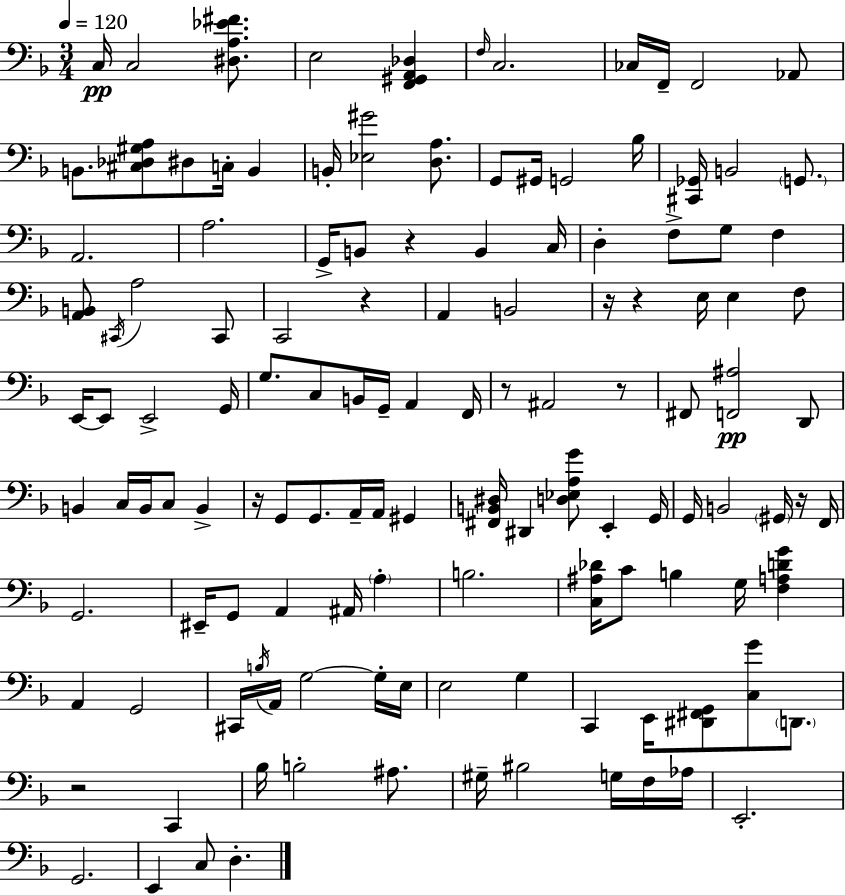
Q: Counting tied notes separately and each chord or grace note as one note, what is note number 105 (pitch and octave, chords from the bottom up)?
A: [C3,G4]